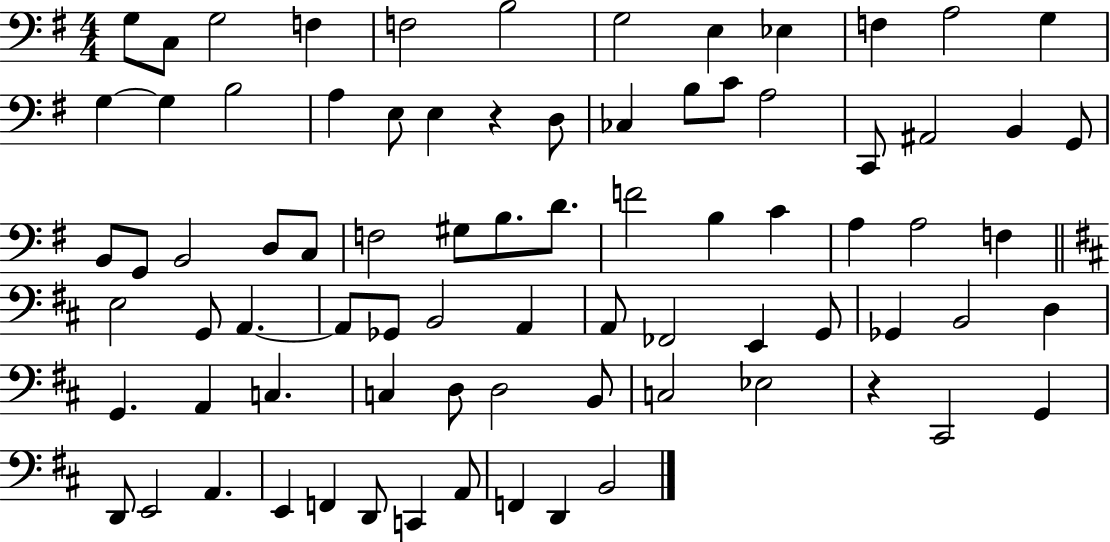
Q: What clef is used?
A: bass